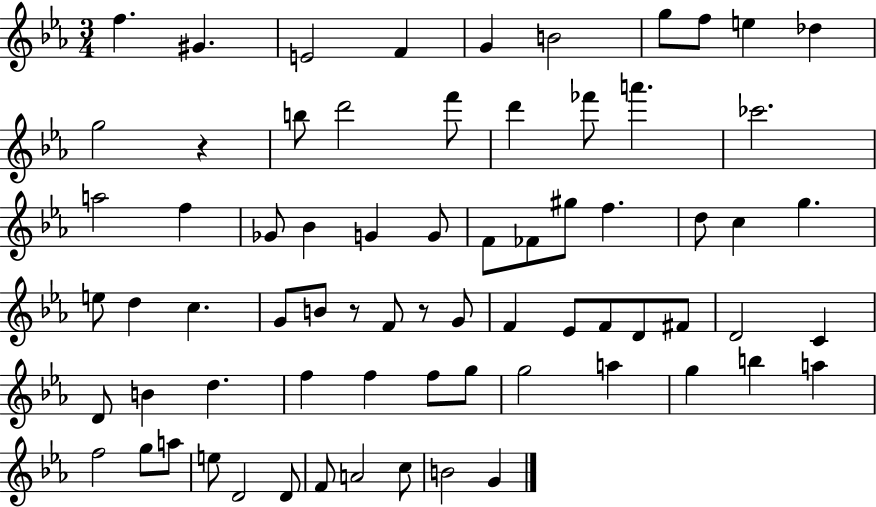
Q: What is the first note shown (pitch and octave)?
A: F5